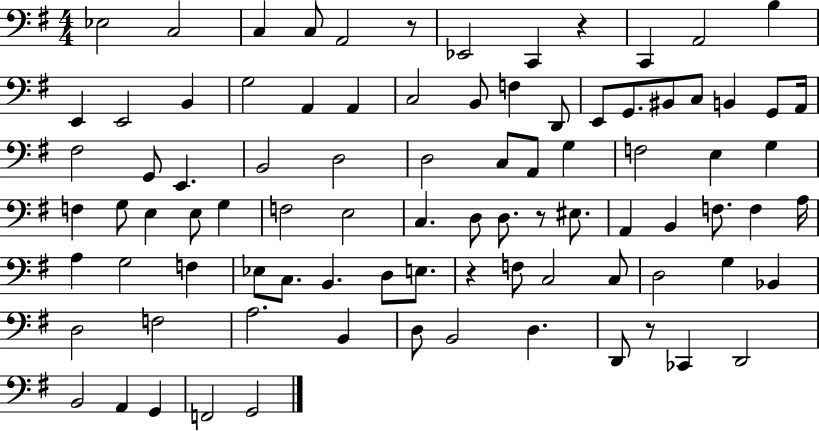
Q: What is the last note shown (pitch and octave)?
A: G2